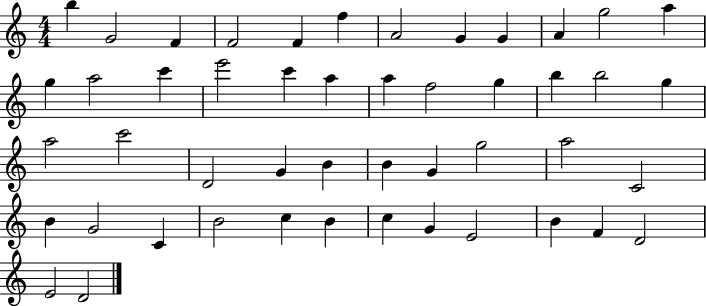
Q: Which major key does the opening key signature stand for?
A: C major